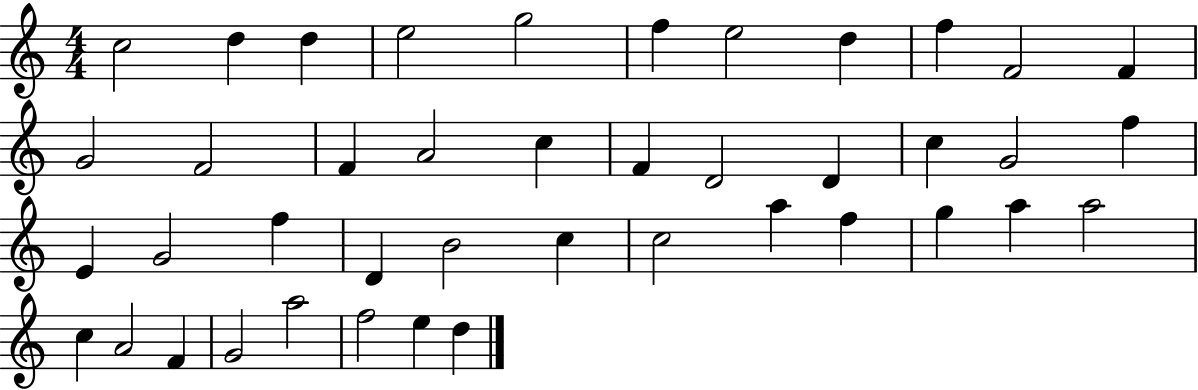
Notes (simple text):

C5/h D5/q D5/q E5/h G5/h F5/q E5/h D5/q F5/q F4/h F4/q G4/h F4/h F4/q A4/h C5/q F4/q D4/h D4/q C5/q G4/h F5/q E4/q G4/h F5/q D4/q B4/h C5/q C5/h A5/q F5/q G5/q A5/q A5/h C5/q A4/h F4/q G4/h A5/h F5/h E5/q D5/q